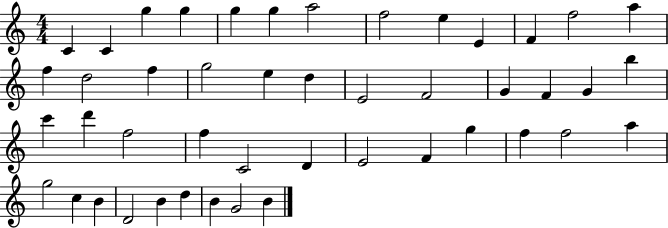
{
  \clef treble
  \numericTimeSignature
  \time 4/4
  \key c \major
  c'4 c'4 g''4 g''4 | g''4 g''4 a''2 | f''2 e''4 e'4 | f'4 f''2 a''4 | \break f''4 d''2 f''4 | g''2 e''4 d''4 | e'2 f'2 | g'4 f'4 g'4 b''4 | \break c'''4 d'''4 f''2 | f''4 c'2 d'4 | e'2 f'4 g''4 | f''4 f''2 a''4 | \break g''2 c''4 b'4 | d'2 b'4 d''4 | b'4 g'2 b'4 | \bar "|."
}